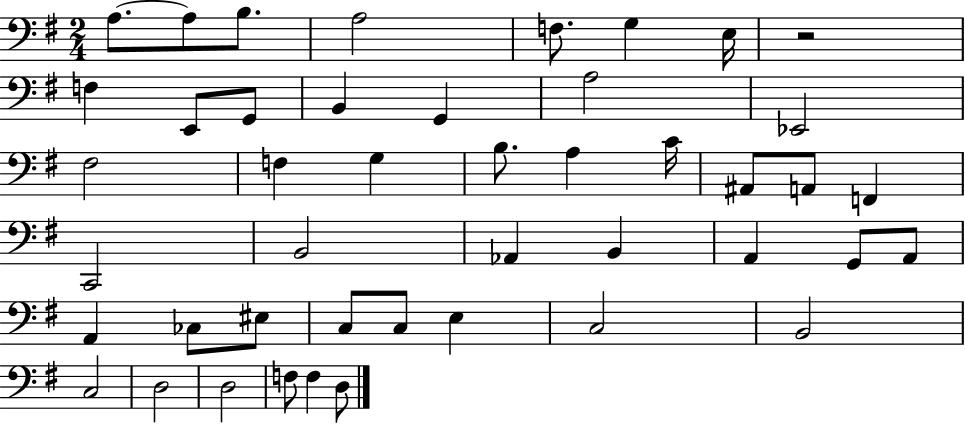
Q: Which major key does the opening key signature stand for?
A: G major